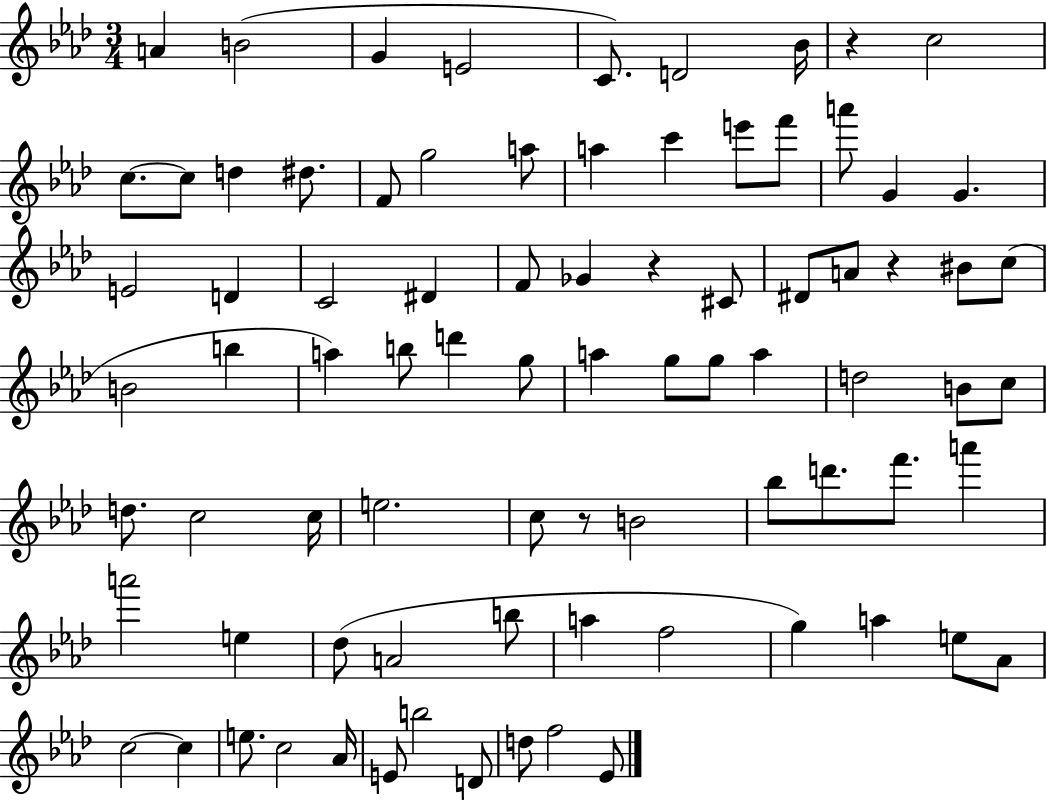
A4/q B4/h G4/q E4/h C4/e. D4/h Bb4/s R/q C5/h C5/e. C5/e D5/q D#5/e. F4/e G5/h A5/e A5/q C6/q E6/e F6/e A6/e G4/q G4/q. E4/h D4/q C4/h D#4/q F4/e Gb4/q R/q C#4/e D#4/e A4/e R/q B#4/e C5/e B4/h B5/q A5/q B5/e D6/q G5/e A5/q G5/e G5/e A5/q D5/h B4/e C5/e D5/e. C5/h C5/s E5/h. C5/e R/e B4/h Bb5/e D6/e. F6/e. A6/q A6/h E5/q Db5/e A4/h B5/e A5/q F5/h G5/q A5/q E5/e Ab4/e C5/h C5/q E5/e. C5/h Ab4/s E4/e B5/h D4/e D5/e F5/h Eb4/e